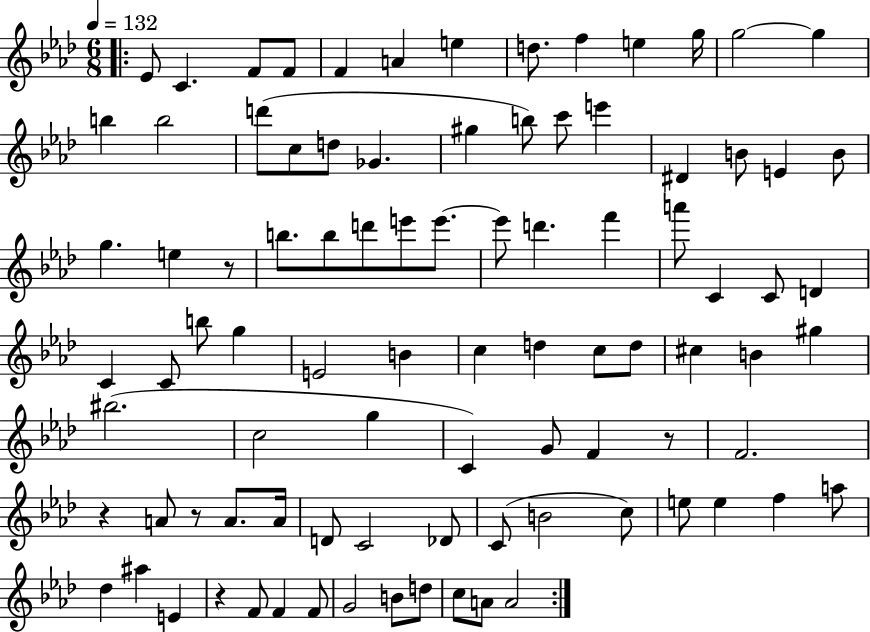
X:1
T:
M:6/8
L:1/8
Q:1/4=132
K:Ab
|: E C3 F F | F2 =A2 =e2 | =d3/2 f2 =e2 g/2 | g4- g2 |
=b2 =b4 | (=d' c =d _G3 | ^g2 =b) c' =e'2 | ^D2 =B =E2 =B |
g3 =e2 z | =b3/2 =b =d' =e' =e'3/2- | =e' =d'3 f'2 | =a' C2 C =D2 |
C2 C =b g2 | =E4 =B2 | c2 =d2 c =d | ^c2 =B2 ^g2 |
(^b6 | c4 g2 | C2) G F2 z | F6 |
z2 =A z =A3/2 =A/2 | =D C4 _D | (C =B4 c) | =e =e2 f2 =a |
d2 ^a2 =E2 | z2 F F2 F | G4 =B =d | c =A =A4 :|